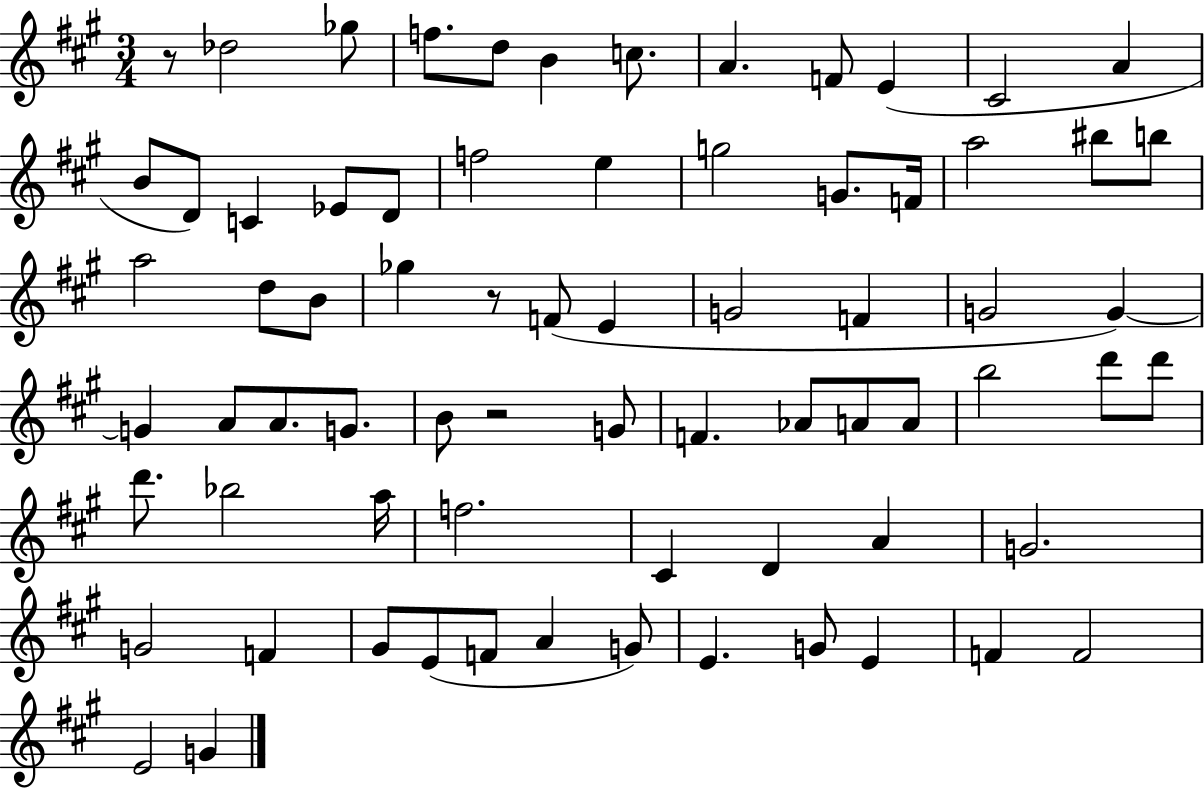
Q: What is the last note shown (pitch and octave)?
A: G4